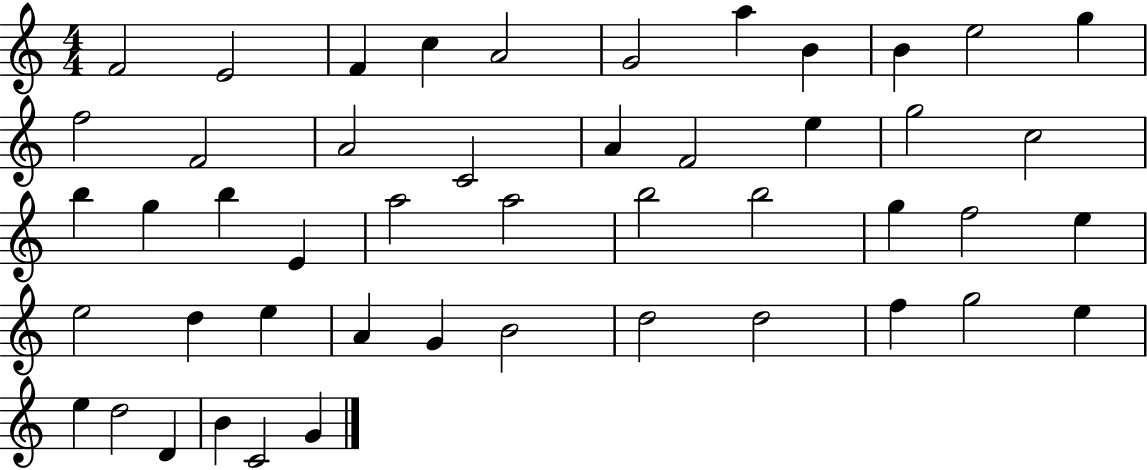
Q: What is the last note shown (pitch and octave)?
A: G4